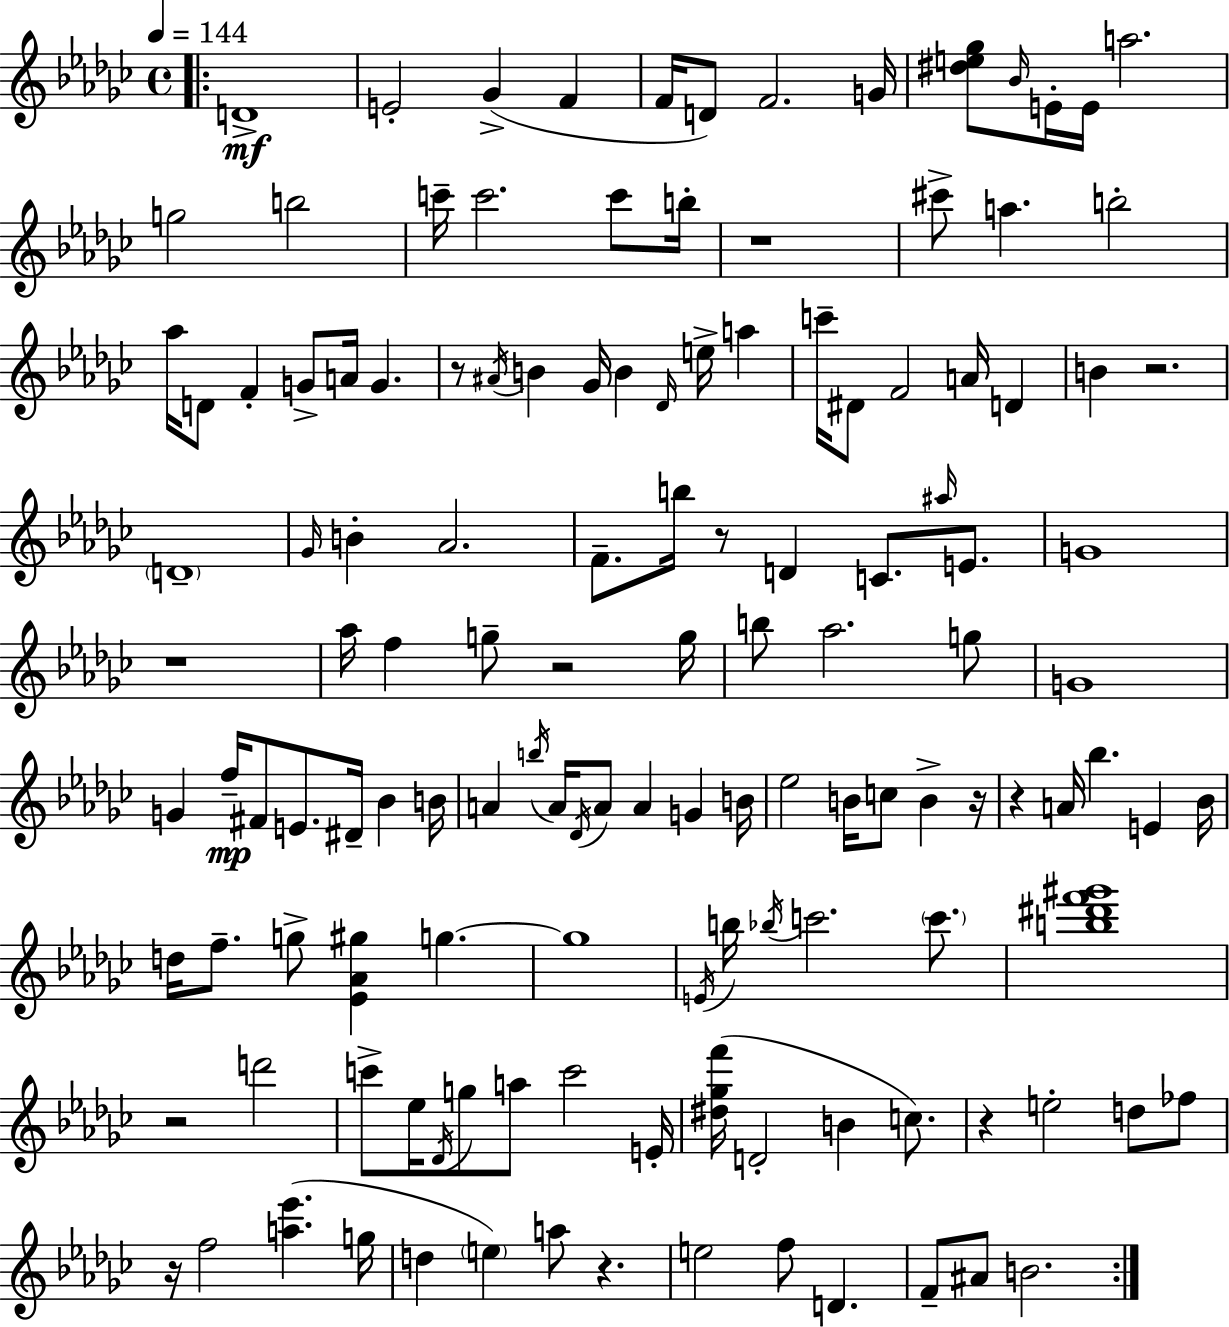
{
  \clef treble
  \time 4/4
  \defaultTimeSignature
  \key ees \minor
  \tempo 4 = 144
  \repeat volta 2 { \bar ".|:" d'1->\mf | e'2-. ges'4->( f'4 | f'16 d'8) f'2. g'16 | <dis'' e'' ges''>8 \grace { bes'16 } e'16-. e'16 a''2. | \break g''2 b''2 | c'''16-- c'''2. c'''8 b''16-. | r1 | cis'''8-> a''4. b''2-. | \break aes''16 d'8 f'4-. g'8-> a'16 g'4. | r8 \acciaccatura { ais'16 } b'4 ges'16 b'4 \grace { des'16 } e''16-> a''4 | c'''16-- dis'8 f'2 a'16 d'4 | b'4 r2. | \break \parenthesize d'1-- | \grace { ges'16 } b'4-. aes'2. | f'8.-- b''16 r8 d'4 c'8. \grace { ais''16 } e'8. | g'1 | \break r1 | aes''16 f''4 g''8-- r2 g''16 | b''8 aes''2. g''8 | g'1 | \break g'4 f''16--\mp fis'8 e'8. dis'16-- bes'4 b'16 | a'4 \acciaccatura { b''16 } a'16 \acciaccatura { des'16 } a'8 a'4 g'4 b'16 | ees''2 b'16 c''8 b'4-> r16 | r4 a'16 bes''4. e'4 bes'16 | \break d''16 f''8.-- g''8-> <ees' aes' gis''>4 g''4.~ | g''1 | \acciaccatura { e'16 } b''16 \acciaccatura { bes''16 } c'''2. \parenthesize c'''8. | <b'' dis''' f''' gis'''>1 | \break r2 d'''2 | c'''8-> ees''16 \acciaccatura { des'16 } g''8 a''8 c'''2 e'16-. | <dis'' ges'' f'''>16( d'2-. b'4 c''8.) | r4 e''2-. d''8 fes''8 | \break r16 f''2 <a'' ees'''>4.( g''16 | d''4 \parenthesize e''4) a''8 r4. | e''2 f''8 d'4. | f'8-- ais'8 b'2. | \break }
}